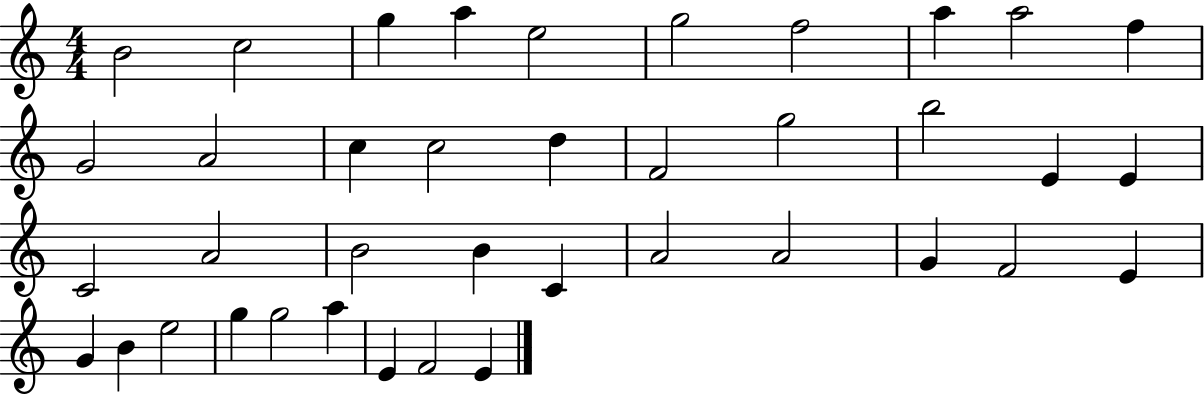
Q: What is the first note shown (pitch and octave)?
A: B4